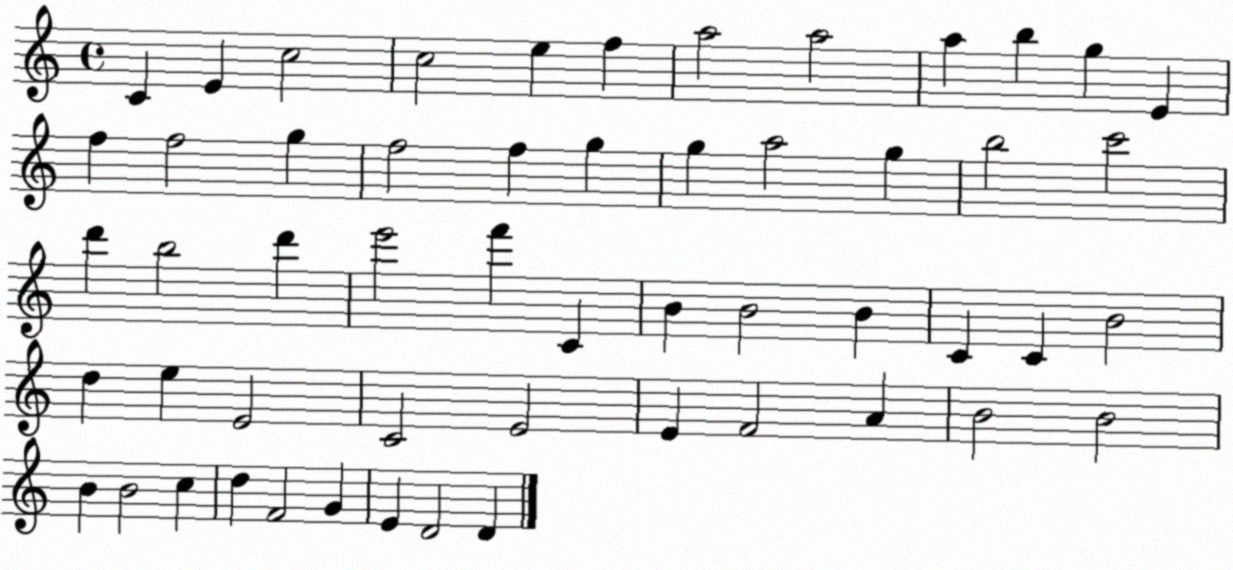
X:1
T:
M:C
L:1/8
K:C
C2 E2 c4 | c4 e2 f2 | a4 a4 | a2 b2 g2 E2 |
f2 f4 g2 | f4 f2 g2 | g2 a4 g2 | b4 c'4 |
d'2 b4 d'2 | e'4 f'2 C2 | B2 B4 B2 | C2 C2 B4 |
d2 e2 E4 | C4 E4 | E2 F4 A2 | B4 B4 |
B2 B4 c2 | d2 F4 G2 | E2 D4 D2 |]